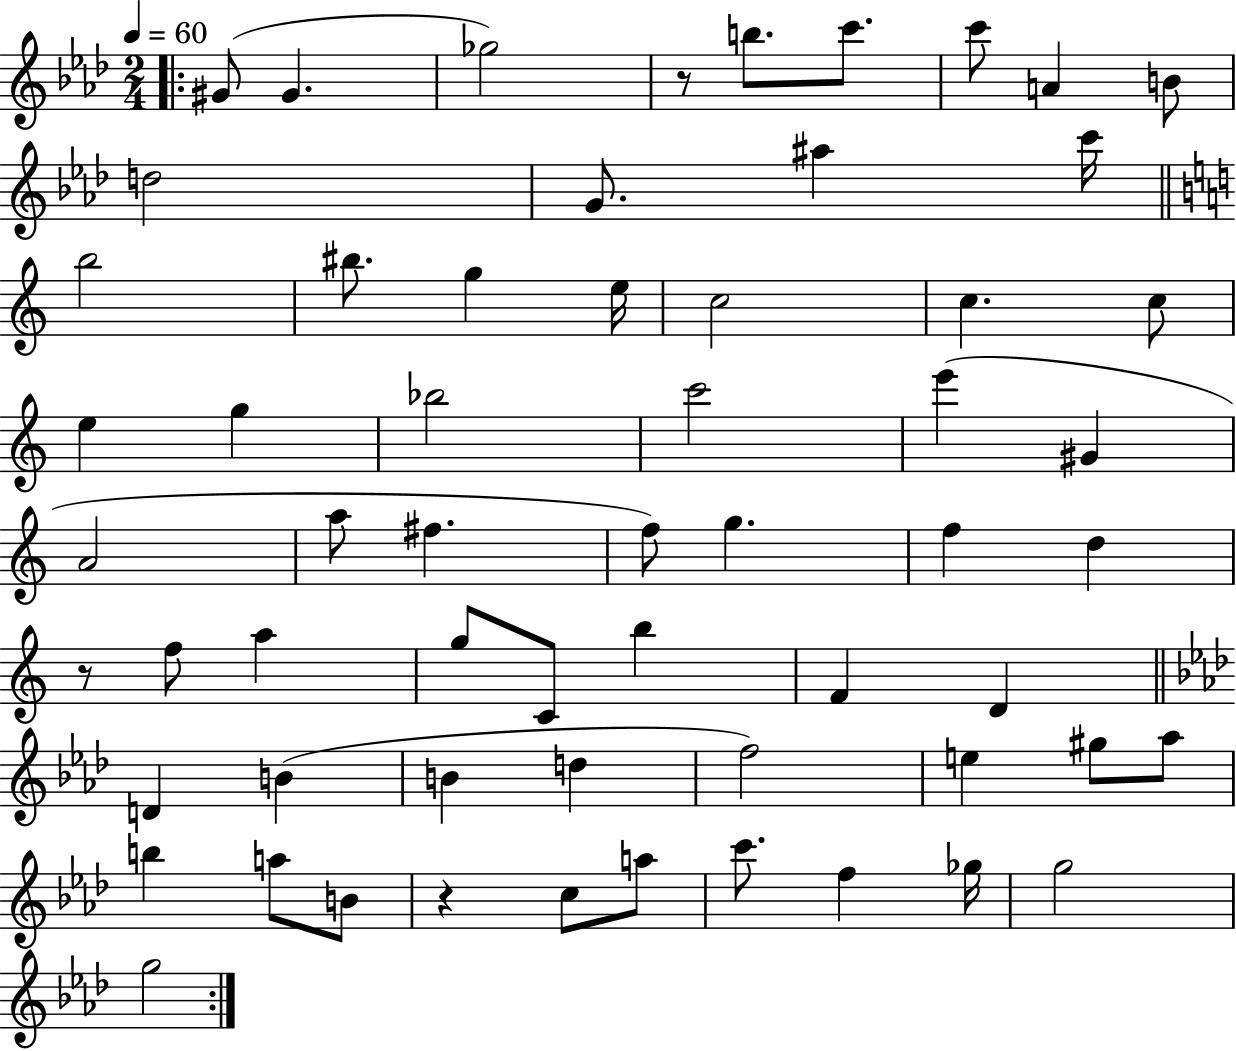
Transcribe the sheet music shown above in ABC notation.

X:1
T:
M:2/4
L:1/8
Q:1/4=60
K:Ab
|: (^G ^G3 | _g4) | z =b3/2 c'3/2 | c' =A2 =B |
=d4 | G3/2 ^a2 c'/2 ||
K:C
b4 | ^b3/2 g2 e/2 | c4 | c3 c |
e2 g2 | _b4 | c'4 | (e'2 ^G2 |
A4 | a ^f3 | f) g3 | f2 d2 |
z f a2 | g C b2 | F2 D2 ||
K:Ab
=D2 (=B2 | =B2 =d2 | f4) | =e2 ^g a |
=b2 =a =B | z2 c =a | c'3/2 f2 _g/2 | g4 |
g4 :|